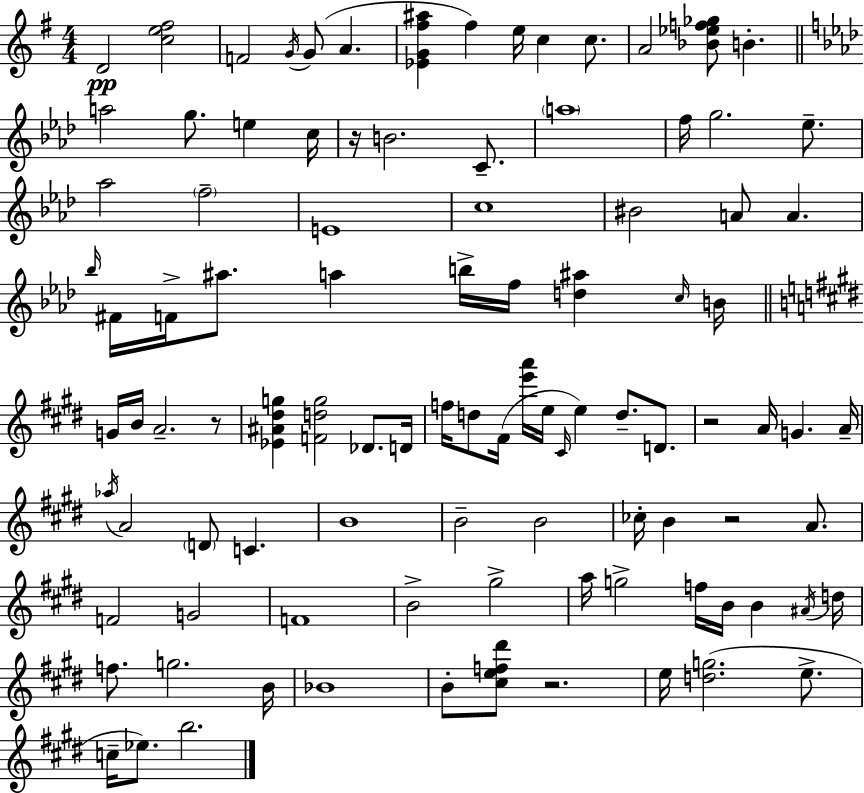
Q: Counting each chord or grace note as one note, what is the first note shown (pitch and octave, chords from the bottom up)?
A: D4